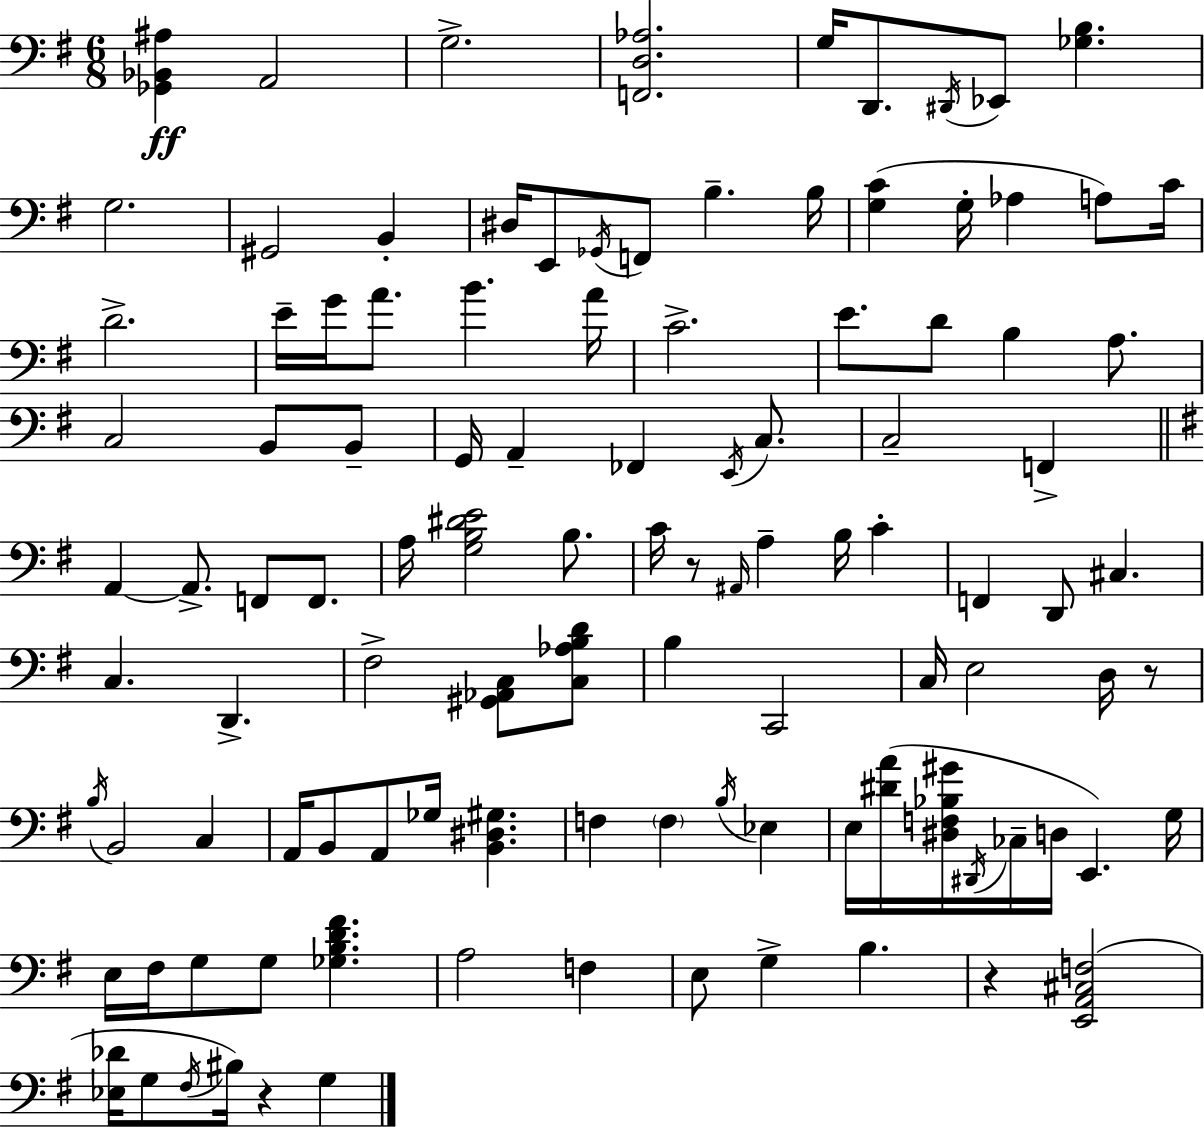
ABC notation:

X:1
T:
M:6/8
L:1/8
K:Em clef=bass
!ff![_G,,_B,,^A,]2 =A,,4 | !accent!G,6 | [=F,,D,_A,]6 | G,/2 D,,3/2 {/^D,,/2} _E,, [_G,B,]3 |
G,6 | ^G,,4 .B,,2 | ^D,/2 E,, {/_G,,/2} =F,, !tenuto!B,3 B,/2 | ([G,C]2 .G,/2 _A,2 =A,) C/2 |
!accent!D6 | !tenuto!E/2 G/2 A3/2 B3 A/2 | !accent!C6 | E3/2 D B,2 A,3/2 |
C,4 B,, !tenuto!B,, | G,,/2 !tenuto!A,,2 _F,,2 {/E,,/2} C,3/2 | !tenuto!C,4 !accent!=F,,2 ||
K:G clef=bass
A,,2- !accent!A,,3/2 =F,, =F,,3/2 | A,/2 [G,B,^DE]4 B,3/2 | C/2 z {^A,,/2} !tenuto!=A,2 B,/2 .C2 | =F,,2 D,, ^C,3 |
C,3 !accent!D,,3 | !accent!F,4 [^G,,_A,,C,] [C,_A,B,D] | B,2 C,,4 | C,/2 E,4 D,/2 z |
{/B,/2} B,,4 C,2 | A,,/2 B,, A,, _G,/2 [B,,^D,^G,]3 | =F,2 =F,2 {/B,/2} _E,2 | E,/2 ([^DA]/2 [^D,=F,_B,^G]/2 {/^D,,/2} !tenuto!_C,/2 =D,/2 E,,3) =G,/2 |
E,/2 F,/2 G, G, [_G,B,DF]3 | A,4 =F,2 | E, !accent!G,2 B,3 | z2 ([E,,A,,^C,=F,]4 |
[_E,_D]/2 G, {/F,/2} ^B,/2) z2 G,2 |]